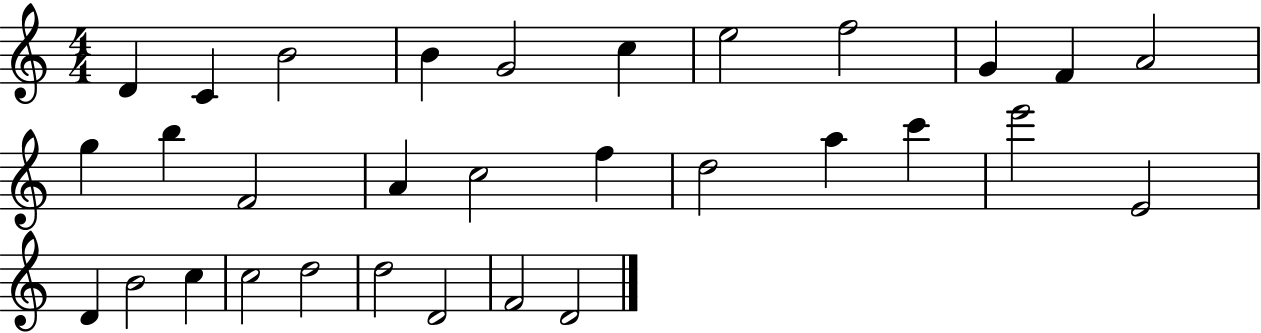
D4/q C4/q B4/h B4/q G4/h C5/q E5/h F5/h G4/q F4/q A4/h G5/q B5/q F4/h A4/q C5/h F5/q D5/h A5/q C6/q E6/h E4/h D4/q B4/h C5/q C5/h D5/h D5/h D4/h F4/h D4/h